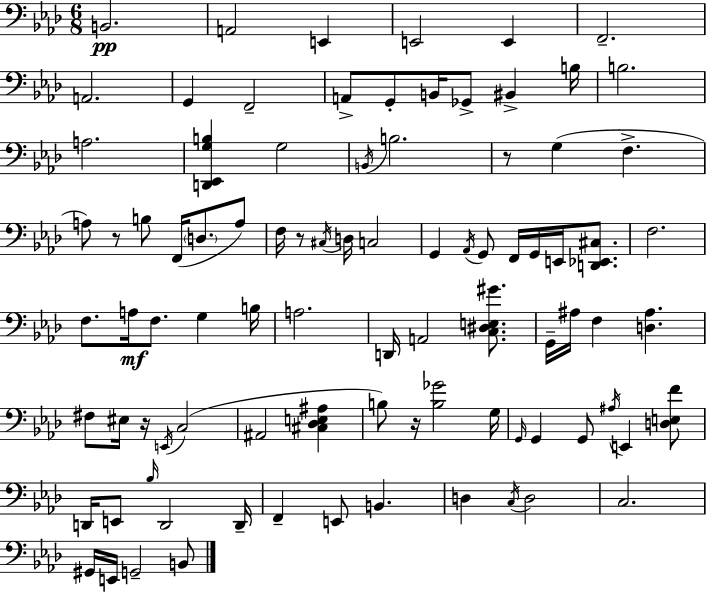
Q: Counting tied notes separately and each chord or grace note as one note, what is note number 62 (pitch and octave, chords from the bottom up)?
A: G3